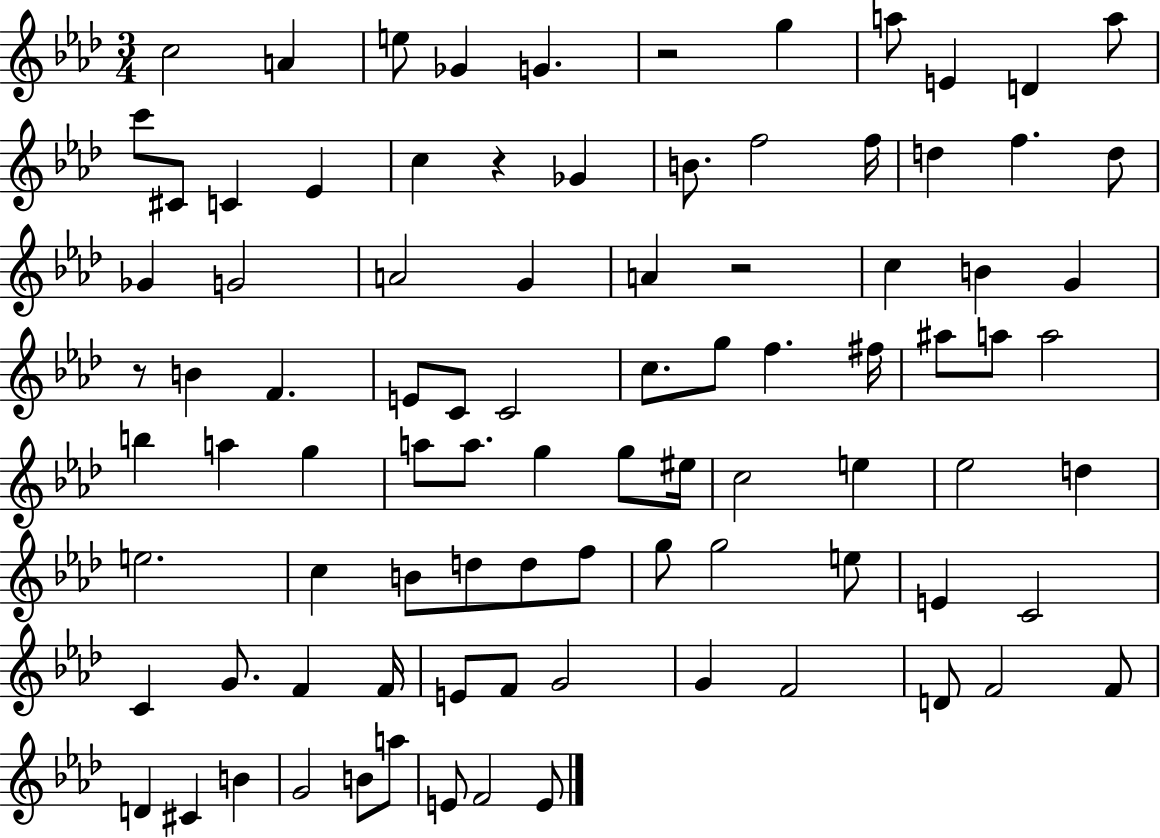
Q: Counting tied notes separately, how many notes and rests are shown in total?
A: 90